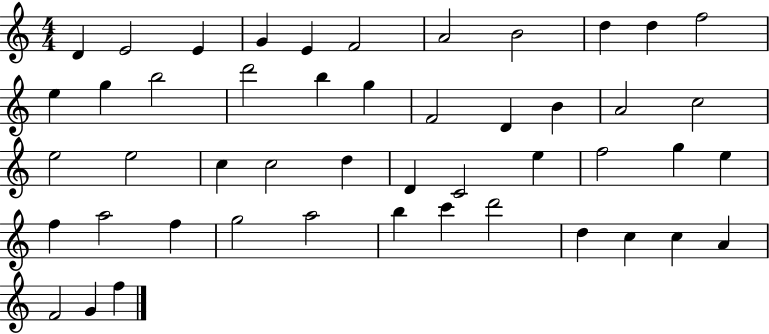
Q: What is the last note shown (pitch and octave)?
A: F5